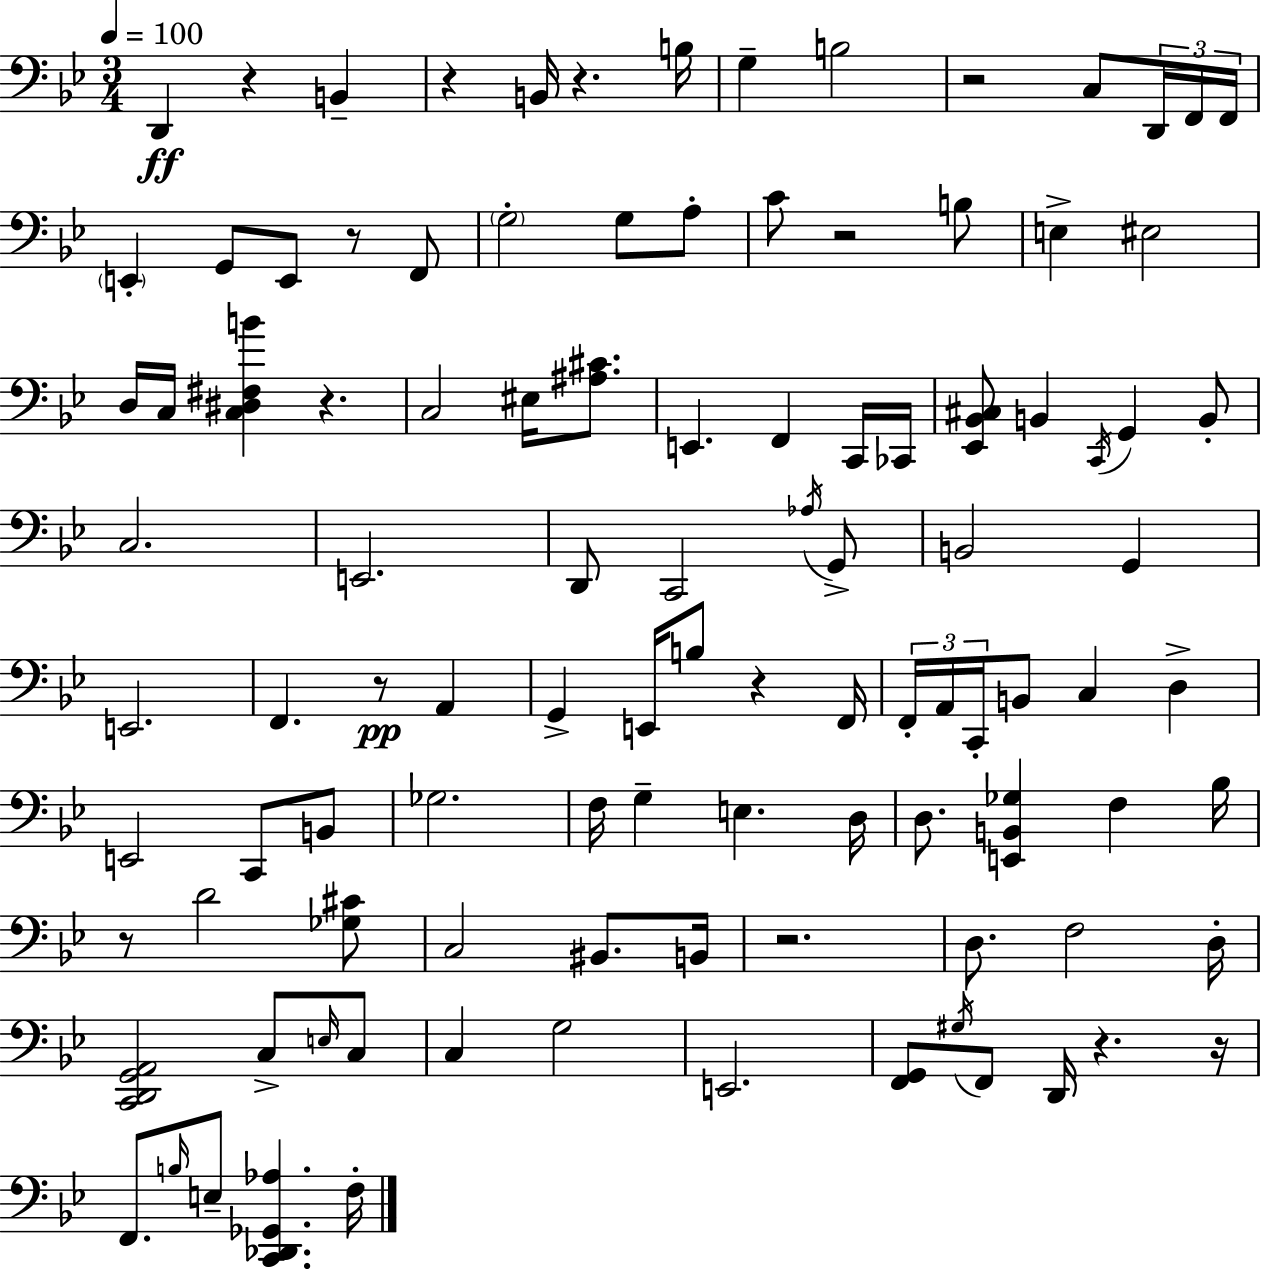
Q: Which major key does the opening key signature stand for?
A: Bb major